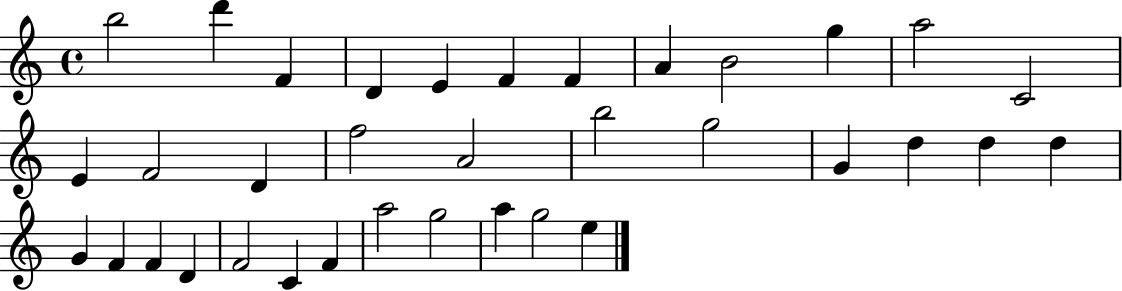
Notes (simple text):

B5/h D6/q F4/q D4/q E4/q F4/q F4/q A4/q B4/h G5/q A5/h C4/h E4/q F4/h D4/q F5/h A4/h B5/h G5/h G4/q D5/q D5/q D5/q G4/q F4/q F4/q D4/q F4/h C4/q F4/q A5/h G5/h A5/q G5/h E5/q